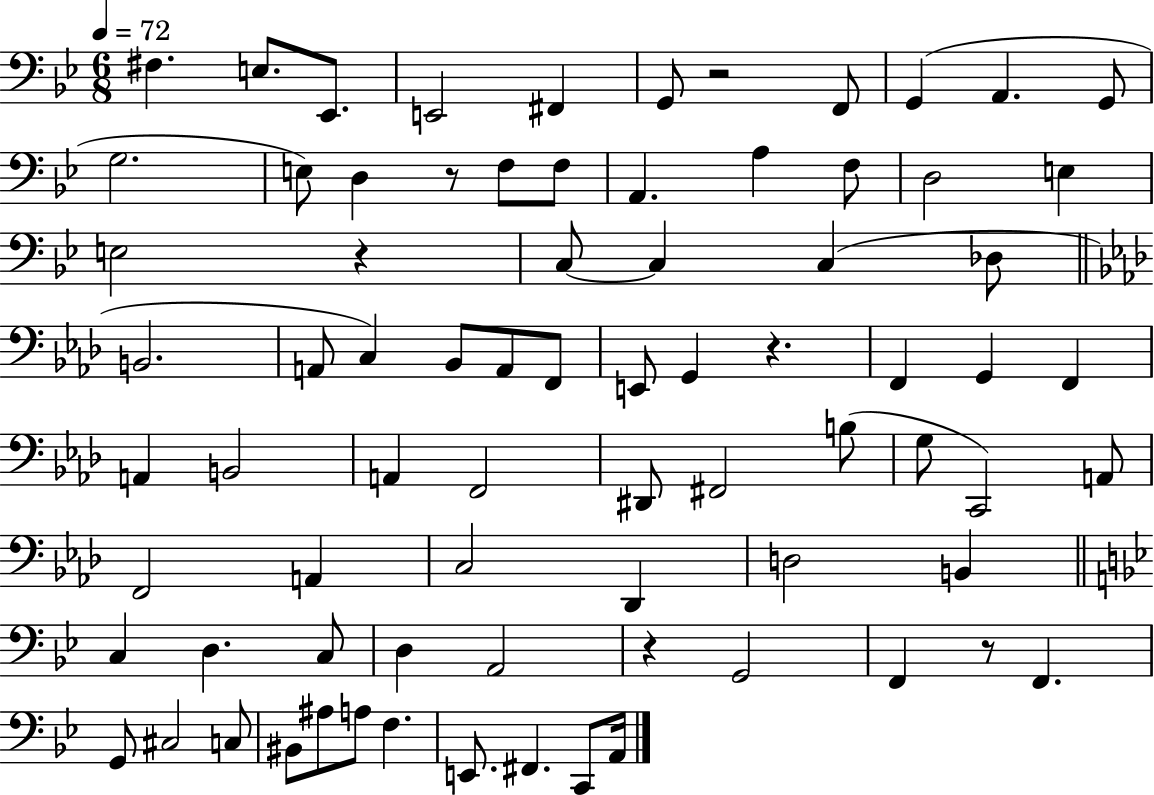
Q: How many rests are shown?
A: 6